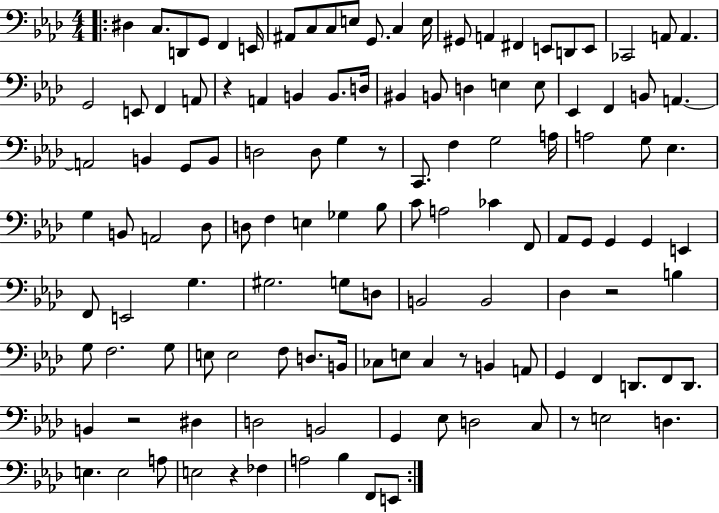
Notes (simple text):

D#3/q C3/e. D2/e G2/e F2/q E2/s A#2/e C3/e C3/e E3/e G2/e. C3/q E3/s G#2/e A2/q F#2/q E2/e D2/e E2/e Cb2/h A2/e A2/q. G2/h E2/e F2/q A2/e R/q A2/q B2/q B2/e. D3/s B#2/q B2/e D3/q E3/q E3/e Eb2/q F2/q B2/e A2/q. A2/h B2/q G2/e B2/e D3/h D3/e G3/q R/e C2/e. F3/q G3/h A3/s A3/h G3/e Eb3/q. G3/q B2/e A2/h Db3/e D3/e F3/q E3/q Gb3/q Bb3/e C4/e A3/h Cb4/q F2/e Ab2/e G2/e G2/q G2/q E2/q F2/e E2/h G3/q. G#3/h. G3/e D3/e B2/h B2/h Db3/q R/h B3/q G3/e F3/h. G3/e E3/e E3/h F3/e D3/e. B2/s Cb3/e E3/e Cb3/q R/e B2/q A2/e G2/q F2/q D2/e. F2/e D2/e. B2/q R/h D#3/q D3/h B2/h G2/q Eb3/e D3/h C3/e R/e E3/h D3/q. E3/q. E3/h A3/e E3/h R/q Fb3/q A3/h Bb3/q F2/e E2/e